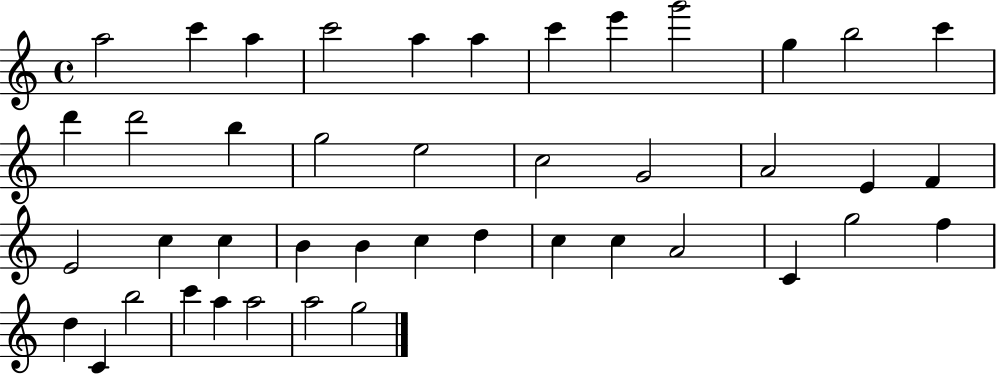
A5/h C6/q A5/q C6/h A5/q A5/q C6/q E6/q G6/h G5/q B5/h C6/q D6/q D6/h B5/q G5/h E5/h C5/h G4/h A4/h E4/q F4/q E4/h C5/q C5/q B4/q B4/q C5/q D5/q C5/q C5/q A4/h C4/q G5/h F5/q D5/q C4/q B5/h C6/q A5/q A5/h A5/h G5/h